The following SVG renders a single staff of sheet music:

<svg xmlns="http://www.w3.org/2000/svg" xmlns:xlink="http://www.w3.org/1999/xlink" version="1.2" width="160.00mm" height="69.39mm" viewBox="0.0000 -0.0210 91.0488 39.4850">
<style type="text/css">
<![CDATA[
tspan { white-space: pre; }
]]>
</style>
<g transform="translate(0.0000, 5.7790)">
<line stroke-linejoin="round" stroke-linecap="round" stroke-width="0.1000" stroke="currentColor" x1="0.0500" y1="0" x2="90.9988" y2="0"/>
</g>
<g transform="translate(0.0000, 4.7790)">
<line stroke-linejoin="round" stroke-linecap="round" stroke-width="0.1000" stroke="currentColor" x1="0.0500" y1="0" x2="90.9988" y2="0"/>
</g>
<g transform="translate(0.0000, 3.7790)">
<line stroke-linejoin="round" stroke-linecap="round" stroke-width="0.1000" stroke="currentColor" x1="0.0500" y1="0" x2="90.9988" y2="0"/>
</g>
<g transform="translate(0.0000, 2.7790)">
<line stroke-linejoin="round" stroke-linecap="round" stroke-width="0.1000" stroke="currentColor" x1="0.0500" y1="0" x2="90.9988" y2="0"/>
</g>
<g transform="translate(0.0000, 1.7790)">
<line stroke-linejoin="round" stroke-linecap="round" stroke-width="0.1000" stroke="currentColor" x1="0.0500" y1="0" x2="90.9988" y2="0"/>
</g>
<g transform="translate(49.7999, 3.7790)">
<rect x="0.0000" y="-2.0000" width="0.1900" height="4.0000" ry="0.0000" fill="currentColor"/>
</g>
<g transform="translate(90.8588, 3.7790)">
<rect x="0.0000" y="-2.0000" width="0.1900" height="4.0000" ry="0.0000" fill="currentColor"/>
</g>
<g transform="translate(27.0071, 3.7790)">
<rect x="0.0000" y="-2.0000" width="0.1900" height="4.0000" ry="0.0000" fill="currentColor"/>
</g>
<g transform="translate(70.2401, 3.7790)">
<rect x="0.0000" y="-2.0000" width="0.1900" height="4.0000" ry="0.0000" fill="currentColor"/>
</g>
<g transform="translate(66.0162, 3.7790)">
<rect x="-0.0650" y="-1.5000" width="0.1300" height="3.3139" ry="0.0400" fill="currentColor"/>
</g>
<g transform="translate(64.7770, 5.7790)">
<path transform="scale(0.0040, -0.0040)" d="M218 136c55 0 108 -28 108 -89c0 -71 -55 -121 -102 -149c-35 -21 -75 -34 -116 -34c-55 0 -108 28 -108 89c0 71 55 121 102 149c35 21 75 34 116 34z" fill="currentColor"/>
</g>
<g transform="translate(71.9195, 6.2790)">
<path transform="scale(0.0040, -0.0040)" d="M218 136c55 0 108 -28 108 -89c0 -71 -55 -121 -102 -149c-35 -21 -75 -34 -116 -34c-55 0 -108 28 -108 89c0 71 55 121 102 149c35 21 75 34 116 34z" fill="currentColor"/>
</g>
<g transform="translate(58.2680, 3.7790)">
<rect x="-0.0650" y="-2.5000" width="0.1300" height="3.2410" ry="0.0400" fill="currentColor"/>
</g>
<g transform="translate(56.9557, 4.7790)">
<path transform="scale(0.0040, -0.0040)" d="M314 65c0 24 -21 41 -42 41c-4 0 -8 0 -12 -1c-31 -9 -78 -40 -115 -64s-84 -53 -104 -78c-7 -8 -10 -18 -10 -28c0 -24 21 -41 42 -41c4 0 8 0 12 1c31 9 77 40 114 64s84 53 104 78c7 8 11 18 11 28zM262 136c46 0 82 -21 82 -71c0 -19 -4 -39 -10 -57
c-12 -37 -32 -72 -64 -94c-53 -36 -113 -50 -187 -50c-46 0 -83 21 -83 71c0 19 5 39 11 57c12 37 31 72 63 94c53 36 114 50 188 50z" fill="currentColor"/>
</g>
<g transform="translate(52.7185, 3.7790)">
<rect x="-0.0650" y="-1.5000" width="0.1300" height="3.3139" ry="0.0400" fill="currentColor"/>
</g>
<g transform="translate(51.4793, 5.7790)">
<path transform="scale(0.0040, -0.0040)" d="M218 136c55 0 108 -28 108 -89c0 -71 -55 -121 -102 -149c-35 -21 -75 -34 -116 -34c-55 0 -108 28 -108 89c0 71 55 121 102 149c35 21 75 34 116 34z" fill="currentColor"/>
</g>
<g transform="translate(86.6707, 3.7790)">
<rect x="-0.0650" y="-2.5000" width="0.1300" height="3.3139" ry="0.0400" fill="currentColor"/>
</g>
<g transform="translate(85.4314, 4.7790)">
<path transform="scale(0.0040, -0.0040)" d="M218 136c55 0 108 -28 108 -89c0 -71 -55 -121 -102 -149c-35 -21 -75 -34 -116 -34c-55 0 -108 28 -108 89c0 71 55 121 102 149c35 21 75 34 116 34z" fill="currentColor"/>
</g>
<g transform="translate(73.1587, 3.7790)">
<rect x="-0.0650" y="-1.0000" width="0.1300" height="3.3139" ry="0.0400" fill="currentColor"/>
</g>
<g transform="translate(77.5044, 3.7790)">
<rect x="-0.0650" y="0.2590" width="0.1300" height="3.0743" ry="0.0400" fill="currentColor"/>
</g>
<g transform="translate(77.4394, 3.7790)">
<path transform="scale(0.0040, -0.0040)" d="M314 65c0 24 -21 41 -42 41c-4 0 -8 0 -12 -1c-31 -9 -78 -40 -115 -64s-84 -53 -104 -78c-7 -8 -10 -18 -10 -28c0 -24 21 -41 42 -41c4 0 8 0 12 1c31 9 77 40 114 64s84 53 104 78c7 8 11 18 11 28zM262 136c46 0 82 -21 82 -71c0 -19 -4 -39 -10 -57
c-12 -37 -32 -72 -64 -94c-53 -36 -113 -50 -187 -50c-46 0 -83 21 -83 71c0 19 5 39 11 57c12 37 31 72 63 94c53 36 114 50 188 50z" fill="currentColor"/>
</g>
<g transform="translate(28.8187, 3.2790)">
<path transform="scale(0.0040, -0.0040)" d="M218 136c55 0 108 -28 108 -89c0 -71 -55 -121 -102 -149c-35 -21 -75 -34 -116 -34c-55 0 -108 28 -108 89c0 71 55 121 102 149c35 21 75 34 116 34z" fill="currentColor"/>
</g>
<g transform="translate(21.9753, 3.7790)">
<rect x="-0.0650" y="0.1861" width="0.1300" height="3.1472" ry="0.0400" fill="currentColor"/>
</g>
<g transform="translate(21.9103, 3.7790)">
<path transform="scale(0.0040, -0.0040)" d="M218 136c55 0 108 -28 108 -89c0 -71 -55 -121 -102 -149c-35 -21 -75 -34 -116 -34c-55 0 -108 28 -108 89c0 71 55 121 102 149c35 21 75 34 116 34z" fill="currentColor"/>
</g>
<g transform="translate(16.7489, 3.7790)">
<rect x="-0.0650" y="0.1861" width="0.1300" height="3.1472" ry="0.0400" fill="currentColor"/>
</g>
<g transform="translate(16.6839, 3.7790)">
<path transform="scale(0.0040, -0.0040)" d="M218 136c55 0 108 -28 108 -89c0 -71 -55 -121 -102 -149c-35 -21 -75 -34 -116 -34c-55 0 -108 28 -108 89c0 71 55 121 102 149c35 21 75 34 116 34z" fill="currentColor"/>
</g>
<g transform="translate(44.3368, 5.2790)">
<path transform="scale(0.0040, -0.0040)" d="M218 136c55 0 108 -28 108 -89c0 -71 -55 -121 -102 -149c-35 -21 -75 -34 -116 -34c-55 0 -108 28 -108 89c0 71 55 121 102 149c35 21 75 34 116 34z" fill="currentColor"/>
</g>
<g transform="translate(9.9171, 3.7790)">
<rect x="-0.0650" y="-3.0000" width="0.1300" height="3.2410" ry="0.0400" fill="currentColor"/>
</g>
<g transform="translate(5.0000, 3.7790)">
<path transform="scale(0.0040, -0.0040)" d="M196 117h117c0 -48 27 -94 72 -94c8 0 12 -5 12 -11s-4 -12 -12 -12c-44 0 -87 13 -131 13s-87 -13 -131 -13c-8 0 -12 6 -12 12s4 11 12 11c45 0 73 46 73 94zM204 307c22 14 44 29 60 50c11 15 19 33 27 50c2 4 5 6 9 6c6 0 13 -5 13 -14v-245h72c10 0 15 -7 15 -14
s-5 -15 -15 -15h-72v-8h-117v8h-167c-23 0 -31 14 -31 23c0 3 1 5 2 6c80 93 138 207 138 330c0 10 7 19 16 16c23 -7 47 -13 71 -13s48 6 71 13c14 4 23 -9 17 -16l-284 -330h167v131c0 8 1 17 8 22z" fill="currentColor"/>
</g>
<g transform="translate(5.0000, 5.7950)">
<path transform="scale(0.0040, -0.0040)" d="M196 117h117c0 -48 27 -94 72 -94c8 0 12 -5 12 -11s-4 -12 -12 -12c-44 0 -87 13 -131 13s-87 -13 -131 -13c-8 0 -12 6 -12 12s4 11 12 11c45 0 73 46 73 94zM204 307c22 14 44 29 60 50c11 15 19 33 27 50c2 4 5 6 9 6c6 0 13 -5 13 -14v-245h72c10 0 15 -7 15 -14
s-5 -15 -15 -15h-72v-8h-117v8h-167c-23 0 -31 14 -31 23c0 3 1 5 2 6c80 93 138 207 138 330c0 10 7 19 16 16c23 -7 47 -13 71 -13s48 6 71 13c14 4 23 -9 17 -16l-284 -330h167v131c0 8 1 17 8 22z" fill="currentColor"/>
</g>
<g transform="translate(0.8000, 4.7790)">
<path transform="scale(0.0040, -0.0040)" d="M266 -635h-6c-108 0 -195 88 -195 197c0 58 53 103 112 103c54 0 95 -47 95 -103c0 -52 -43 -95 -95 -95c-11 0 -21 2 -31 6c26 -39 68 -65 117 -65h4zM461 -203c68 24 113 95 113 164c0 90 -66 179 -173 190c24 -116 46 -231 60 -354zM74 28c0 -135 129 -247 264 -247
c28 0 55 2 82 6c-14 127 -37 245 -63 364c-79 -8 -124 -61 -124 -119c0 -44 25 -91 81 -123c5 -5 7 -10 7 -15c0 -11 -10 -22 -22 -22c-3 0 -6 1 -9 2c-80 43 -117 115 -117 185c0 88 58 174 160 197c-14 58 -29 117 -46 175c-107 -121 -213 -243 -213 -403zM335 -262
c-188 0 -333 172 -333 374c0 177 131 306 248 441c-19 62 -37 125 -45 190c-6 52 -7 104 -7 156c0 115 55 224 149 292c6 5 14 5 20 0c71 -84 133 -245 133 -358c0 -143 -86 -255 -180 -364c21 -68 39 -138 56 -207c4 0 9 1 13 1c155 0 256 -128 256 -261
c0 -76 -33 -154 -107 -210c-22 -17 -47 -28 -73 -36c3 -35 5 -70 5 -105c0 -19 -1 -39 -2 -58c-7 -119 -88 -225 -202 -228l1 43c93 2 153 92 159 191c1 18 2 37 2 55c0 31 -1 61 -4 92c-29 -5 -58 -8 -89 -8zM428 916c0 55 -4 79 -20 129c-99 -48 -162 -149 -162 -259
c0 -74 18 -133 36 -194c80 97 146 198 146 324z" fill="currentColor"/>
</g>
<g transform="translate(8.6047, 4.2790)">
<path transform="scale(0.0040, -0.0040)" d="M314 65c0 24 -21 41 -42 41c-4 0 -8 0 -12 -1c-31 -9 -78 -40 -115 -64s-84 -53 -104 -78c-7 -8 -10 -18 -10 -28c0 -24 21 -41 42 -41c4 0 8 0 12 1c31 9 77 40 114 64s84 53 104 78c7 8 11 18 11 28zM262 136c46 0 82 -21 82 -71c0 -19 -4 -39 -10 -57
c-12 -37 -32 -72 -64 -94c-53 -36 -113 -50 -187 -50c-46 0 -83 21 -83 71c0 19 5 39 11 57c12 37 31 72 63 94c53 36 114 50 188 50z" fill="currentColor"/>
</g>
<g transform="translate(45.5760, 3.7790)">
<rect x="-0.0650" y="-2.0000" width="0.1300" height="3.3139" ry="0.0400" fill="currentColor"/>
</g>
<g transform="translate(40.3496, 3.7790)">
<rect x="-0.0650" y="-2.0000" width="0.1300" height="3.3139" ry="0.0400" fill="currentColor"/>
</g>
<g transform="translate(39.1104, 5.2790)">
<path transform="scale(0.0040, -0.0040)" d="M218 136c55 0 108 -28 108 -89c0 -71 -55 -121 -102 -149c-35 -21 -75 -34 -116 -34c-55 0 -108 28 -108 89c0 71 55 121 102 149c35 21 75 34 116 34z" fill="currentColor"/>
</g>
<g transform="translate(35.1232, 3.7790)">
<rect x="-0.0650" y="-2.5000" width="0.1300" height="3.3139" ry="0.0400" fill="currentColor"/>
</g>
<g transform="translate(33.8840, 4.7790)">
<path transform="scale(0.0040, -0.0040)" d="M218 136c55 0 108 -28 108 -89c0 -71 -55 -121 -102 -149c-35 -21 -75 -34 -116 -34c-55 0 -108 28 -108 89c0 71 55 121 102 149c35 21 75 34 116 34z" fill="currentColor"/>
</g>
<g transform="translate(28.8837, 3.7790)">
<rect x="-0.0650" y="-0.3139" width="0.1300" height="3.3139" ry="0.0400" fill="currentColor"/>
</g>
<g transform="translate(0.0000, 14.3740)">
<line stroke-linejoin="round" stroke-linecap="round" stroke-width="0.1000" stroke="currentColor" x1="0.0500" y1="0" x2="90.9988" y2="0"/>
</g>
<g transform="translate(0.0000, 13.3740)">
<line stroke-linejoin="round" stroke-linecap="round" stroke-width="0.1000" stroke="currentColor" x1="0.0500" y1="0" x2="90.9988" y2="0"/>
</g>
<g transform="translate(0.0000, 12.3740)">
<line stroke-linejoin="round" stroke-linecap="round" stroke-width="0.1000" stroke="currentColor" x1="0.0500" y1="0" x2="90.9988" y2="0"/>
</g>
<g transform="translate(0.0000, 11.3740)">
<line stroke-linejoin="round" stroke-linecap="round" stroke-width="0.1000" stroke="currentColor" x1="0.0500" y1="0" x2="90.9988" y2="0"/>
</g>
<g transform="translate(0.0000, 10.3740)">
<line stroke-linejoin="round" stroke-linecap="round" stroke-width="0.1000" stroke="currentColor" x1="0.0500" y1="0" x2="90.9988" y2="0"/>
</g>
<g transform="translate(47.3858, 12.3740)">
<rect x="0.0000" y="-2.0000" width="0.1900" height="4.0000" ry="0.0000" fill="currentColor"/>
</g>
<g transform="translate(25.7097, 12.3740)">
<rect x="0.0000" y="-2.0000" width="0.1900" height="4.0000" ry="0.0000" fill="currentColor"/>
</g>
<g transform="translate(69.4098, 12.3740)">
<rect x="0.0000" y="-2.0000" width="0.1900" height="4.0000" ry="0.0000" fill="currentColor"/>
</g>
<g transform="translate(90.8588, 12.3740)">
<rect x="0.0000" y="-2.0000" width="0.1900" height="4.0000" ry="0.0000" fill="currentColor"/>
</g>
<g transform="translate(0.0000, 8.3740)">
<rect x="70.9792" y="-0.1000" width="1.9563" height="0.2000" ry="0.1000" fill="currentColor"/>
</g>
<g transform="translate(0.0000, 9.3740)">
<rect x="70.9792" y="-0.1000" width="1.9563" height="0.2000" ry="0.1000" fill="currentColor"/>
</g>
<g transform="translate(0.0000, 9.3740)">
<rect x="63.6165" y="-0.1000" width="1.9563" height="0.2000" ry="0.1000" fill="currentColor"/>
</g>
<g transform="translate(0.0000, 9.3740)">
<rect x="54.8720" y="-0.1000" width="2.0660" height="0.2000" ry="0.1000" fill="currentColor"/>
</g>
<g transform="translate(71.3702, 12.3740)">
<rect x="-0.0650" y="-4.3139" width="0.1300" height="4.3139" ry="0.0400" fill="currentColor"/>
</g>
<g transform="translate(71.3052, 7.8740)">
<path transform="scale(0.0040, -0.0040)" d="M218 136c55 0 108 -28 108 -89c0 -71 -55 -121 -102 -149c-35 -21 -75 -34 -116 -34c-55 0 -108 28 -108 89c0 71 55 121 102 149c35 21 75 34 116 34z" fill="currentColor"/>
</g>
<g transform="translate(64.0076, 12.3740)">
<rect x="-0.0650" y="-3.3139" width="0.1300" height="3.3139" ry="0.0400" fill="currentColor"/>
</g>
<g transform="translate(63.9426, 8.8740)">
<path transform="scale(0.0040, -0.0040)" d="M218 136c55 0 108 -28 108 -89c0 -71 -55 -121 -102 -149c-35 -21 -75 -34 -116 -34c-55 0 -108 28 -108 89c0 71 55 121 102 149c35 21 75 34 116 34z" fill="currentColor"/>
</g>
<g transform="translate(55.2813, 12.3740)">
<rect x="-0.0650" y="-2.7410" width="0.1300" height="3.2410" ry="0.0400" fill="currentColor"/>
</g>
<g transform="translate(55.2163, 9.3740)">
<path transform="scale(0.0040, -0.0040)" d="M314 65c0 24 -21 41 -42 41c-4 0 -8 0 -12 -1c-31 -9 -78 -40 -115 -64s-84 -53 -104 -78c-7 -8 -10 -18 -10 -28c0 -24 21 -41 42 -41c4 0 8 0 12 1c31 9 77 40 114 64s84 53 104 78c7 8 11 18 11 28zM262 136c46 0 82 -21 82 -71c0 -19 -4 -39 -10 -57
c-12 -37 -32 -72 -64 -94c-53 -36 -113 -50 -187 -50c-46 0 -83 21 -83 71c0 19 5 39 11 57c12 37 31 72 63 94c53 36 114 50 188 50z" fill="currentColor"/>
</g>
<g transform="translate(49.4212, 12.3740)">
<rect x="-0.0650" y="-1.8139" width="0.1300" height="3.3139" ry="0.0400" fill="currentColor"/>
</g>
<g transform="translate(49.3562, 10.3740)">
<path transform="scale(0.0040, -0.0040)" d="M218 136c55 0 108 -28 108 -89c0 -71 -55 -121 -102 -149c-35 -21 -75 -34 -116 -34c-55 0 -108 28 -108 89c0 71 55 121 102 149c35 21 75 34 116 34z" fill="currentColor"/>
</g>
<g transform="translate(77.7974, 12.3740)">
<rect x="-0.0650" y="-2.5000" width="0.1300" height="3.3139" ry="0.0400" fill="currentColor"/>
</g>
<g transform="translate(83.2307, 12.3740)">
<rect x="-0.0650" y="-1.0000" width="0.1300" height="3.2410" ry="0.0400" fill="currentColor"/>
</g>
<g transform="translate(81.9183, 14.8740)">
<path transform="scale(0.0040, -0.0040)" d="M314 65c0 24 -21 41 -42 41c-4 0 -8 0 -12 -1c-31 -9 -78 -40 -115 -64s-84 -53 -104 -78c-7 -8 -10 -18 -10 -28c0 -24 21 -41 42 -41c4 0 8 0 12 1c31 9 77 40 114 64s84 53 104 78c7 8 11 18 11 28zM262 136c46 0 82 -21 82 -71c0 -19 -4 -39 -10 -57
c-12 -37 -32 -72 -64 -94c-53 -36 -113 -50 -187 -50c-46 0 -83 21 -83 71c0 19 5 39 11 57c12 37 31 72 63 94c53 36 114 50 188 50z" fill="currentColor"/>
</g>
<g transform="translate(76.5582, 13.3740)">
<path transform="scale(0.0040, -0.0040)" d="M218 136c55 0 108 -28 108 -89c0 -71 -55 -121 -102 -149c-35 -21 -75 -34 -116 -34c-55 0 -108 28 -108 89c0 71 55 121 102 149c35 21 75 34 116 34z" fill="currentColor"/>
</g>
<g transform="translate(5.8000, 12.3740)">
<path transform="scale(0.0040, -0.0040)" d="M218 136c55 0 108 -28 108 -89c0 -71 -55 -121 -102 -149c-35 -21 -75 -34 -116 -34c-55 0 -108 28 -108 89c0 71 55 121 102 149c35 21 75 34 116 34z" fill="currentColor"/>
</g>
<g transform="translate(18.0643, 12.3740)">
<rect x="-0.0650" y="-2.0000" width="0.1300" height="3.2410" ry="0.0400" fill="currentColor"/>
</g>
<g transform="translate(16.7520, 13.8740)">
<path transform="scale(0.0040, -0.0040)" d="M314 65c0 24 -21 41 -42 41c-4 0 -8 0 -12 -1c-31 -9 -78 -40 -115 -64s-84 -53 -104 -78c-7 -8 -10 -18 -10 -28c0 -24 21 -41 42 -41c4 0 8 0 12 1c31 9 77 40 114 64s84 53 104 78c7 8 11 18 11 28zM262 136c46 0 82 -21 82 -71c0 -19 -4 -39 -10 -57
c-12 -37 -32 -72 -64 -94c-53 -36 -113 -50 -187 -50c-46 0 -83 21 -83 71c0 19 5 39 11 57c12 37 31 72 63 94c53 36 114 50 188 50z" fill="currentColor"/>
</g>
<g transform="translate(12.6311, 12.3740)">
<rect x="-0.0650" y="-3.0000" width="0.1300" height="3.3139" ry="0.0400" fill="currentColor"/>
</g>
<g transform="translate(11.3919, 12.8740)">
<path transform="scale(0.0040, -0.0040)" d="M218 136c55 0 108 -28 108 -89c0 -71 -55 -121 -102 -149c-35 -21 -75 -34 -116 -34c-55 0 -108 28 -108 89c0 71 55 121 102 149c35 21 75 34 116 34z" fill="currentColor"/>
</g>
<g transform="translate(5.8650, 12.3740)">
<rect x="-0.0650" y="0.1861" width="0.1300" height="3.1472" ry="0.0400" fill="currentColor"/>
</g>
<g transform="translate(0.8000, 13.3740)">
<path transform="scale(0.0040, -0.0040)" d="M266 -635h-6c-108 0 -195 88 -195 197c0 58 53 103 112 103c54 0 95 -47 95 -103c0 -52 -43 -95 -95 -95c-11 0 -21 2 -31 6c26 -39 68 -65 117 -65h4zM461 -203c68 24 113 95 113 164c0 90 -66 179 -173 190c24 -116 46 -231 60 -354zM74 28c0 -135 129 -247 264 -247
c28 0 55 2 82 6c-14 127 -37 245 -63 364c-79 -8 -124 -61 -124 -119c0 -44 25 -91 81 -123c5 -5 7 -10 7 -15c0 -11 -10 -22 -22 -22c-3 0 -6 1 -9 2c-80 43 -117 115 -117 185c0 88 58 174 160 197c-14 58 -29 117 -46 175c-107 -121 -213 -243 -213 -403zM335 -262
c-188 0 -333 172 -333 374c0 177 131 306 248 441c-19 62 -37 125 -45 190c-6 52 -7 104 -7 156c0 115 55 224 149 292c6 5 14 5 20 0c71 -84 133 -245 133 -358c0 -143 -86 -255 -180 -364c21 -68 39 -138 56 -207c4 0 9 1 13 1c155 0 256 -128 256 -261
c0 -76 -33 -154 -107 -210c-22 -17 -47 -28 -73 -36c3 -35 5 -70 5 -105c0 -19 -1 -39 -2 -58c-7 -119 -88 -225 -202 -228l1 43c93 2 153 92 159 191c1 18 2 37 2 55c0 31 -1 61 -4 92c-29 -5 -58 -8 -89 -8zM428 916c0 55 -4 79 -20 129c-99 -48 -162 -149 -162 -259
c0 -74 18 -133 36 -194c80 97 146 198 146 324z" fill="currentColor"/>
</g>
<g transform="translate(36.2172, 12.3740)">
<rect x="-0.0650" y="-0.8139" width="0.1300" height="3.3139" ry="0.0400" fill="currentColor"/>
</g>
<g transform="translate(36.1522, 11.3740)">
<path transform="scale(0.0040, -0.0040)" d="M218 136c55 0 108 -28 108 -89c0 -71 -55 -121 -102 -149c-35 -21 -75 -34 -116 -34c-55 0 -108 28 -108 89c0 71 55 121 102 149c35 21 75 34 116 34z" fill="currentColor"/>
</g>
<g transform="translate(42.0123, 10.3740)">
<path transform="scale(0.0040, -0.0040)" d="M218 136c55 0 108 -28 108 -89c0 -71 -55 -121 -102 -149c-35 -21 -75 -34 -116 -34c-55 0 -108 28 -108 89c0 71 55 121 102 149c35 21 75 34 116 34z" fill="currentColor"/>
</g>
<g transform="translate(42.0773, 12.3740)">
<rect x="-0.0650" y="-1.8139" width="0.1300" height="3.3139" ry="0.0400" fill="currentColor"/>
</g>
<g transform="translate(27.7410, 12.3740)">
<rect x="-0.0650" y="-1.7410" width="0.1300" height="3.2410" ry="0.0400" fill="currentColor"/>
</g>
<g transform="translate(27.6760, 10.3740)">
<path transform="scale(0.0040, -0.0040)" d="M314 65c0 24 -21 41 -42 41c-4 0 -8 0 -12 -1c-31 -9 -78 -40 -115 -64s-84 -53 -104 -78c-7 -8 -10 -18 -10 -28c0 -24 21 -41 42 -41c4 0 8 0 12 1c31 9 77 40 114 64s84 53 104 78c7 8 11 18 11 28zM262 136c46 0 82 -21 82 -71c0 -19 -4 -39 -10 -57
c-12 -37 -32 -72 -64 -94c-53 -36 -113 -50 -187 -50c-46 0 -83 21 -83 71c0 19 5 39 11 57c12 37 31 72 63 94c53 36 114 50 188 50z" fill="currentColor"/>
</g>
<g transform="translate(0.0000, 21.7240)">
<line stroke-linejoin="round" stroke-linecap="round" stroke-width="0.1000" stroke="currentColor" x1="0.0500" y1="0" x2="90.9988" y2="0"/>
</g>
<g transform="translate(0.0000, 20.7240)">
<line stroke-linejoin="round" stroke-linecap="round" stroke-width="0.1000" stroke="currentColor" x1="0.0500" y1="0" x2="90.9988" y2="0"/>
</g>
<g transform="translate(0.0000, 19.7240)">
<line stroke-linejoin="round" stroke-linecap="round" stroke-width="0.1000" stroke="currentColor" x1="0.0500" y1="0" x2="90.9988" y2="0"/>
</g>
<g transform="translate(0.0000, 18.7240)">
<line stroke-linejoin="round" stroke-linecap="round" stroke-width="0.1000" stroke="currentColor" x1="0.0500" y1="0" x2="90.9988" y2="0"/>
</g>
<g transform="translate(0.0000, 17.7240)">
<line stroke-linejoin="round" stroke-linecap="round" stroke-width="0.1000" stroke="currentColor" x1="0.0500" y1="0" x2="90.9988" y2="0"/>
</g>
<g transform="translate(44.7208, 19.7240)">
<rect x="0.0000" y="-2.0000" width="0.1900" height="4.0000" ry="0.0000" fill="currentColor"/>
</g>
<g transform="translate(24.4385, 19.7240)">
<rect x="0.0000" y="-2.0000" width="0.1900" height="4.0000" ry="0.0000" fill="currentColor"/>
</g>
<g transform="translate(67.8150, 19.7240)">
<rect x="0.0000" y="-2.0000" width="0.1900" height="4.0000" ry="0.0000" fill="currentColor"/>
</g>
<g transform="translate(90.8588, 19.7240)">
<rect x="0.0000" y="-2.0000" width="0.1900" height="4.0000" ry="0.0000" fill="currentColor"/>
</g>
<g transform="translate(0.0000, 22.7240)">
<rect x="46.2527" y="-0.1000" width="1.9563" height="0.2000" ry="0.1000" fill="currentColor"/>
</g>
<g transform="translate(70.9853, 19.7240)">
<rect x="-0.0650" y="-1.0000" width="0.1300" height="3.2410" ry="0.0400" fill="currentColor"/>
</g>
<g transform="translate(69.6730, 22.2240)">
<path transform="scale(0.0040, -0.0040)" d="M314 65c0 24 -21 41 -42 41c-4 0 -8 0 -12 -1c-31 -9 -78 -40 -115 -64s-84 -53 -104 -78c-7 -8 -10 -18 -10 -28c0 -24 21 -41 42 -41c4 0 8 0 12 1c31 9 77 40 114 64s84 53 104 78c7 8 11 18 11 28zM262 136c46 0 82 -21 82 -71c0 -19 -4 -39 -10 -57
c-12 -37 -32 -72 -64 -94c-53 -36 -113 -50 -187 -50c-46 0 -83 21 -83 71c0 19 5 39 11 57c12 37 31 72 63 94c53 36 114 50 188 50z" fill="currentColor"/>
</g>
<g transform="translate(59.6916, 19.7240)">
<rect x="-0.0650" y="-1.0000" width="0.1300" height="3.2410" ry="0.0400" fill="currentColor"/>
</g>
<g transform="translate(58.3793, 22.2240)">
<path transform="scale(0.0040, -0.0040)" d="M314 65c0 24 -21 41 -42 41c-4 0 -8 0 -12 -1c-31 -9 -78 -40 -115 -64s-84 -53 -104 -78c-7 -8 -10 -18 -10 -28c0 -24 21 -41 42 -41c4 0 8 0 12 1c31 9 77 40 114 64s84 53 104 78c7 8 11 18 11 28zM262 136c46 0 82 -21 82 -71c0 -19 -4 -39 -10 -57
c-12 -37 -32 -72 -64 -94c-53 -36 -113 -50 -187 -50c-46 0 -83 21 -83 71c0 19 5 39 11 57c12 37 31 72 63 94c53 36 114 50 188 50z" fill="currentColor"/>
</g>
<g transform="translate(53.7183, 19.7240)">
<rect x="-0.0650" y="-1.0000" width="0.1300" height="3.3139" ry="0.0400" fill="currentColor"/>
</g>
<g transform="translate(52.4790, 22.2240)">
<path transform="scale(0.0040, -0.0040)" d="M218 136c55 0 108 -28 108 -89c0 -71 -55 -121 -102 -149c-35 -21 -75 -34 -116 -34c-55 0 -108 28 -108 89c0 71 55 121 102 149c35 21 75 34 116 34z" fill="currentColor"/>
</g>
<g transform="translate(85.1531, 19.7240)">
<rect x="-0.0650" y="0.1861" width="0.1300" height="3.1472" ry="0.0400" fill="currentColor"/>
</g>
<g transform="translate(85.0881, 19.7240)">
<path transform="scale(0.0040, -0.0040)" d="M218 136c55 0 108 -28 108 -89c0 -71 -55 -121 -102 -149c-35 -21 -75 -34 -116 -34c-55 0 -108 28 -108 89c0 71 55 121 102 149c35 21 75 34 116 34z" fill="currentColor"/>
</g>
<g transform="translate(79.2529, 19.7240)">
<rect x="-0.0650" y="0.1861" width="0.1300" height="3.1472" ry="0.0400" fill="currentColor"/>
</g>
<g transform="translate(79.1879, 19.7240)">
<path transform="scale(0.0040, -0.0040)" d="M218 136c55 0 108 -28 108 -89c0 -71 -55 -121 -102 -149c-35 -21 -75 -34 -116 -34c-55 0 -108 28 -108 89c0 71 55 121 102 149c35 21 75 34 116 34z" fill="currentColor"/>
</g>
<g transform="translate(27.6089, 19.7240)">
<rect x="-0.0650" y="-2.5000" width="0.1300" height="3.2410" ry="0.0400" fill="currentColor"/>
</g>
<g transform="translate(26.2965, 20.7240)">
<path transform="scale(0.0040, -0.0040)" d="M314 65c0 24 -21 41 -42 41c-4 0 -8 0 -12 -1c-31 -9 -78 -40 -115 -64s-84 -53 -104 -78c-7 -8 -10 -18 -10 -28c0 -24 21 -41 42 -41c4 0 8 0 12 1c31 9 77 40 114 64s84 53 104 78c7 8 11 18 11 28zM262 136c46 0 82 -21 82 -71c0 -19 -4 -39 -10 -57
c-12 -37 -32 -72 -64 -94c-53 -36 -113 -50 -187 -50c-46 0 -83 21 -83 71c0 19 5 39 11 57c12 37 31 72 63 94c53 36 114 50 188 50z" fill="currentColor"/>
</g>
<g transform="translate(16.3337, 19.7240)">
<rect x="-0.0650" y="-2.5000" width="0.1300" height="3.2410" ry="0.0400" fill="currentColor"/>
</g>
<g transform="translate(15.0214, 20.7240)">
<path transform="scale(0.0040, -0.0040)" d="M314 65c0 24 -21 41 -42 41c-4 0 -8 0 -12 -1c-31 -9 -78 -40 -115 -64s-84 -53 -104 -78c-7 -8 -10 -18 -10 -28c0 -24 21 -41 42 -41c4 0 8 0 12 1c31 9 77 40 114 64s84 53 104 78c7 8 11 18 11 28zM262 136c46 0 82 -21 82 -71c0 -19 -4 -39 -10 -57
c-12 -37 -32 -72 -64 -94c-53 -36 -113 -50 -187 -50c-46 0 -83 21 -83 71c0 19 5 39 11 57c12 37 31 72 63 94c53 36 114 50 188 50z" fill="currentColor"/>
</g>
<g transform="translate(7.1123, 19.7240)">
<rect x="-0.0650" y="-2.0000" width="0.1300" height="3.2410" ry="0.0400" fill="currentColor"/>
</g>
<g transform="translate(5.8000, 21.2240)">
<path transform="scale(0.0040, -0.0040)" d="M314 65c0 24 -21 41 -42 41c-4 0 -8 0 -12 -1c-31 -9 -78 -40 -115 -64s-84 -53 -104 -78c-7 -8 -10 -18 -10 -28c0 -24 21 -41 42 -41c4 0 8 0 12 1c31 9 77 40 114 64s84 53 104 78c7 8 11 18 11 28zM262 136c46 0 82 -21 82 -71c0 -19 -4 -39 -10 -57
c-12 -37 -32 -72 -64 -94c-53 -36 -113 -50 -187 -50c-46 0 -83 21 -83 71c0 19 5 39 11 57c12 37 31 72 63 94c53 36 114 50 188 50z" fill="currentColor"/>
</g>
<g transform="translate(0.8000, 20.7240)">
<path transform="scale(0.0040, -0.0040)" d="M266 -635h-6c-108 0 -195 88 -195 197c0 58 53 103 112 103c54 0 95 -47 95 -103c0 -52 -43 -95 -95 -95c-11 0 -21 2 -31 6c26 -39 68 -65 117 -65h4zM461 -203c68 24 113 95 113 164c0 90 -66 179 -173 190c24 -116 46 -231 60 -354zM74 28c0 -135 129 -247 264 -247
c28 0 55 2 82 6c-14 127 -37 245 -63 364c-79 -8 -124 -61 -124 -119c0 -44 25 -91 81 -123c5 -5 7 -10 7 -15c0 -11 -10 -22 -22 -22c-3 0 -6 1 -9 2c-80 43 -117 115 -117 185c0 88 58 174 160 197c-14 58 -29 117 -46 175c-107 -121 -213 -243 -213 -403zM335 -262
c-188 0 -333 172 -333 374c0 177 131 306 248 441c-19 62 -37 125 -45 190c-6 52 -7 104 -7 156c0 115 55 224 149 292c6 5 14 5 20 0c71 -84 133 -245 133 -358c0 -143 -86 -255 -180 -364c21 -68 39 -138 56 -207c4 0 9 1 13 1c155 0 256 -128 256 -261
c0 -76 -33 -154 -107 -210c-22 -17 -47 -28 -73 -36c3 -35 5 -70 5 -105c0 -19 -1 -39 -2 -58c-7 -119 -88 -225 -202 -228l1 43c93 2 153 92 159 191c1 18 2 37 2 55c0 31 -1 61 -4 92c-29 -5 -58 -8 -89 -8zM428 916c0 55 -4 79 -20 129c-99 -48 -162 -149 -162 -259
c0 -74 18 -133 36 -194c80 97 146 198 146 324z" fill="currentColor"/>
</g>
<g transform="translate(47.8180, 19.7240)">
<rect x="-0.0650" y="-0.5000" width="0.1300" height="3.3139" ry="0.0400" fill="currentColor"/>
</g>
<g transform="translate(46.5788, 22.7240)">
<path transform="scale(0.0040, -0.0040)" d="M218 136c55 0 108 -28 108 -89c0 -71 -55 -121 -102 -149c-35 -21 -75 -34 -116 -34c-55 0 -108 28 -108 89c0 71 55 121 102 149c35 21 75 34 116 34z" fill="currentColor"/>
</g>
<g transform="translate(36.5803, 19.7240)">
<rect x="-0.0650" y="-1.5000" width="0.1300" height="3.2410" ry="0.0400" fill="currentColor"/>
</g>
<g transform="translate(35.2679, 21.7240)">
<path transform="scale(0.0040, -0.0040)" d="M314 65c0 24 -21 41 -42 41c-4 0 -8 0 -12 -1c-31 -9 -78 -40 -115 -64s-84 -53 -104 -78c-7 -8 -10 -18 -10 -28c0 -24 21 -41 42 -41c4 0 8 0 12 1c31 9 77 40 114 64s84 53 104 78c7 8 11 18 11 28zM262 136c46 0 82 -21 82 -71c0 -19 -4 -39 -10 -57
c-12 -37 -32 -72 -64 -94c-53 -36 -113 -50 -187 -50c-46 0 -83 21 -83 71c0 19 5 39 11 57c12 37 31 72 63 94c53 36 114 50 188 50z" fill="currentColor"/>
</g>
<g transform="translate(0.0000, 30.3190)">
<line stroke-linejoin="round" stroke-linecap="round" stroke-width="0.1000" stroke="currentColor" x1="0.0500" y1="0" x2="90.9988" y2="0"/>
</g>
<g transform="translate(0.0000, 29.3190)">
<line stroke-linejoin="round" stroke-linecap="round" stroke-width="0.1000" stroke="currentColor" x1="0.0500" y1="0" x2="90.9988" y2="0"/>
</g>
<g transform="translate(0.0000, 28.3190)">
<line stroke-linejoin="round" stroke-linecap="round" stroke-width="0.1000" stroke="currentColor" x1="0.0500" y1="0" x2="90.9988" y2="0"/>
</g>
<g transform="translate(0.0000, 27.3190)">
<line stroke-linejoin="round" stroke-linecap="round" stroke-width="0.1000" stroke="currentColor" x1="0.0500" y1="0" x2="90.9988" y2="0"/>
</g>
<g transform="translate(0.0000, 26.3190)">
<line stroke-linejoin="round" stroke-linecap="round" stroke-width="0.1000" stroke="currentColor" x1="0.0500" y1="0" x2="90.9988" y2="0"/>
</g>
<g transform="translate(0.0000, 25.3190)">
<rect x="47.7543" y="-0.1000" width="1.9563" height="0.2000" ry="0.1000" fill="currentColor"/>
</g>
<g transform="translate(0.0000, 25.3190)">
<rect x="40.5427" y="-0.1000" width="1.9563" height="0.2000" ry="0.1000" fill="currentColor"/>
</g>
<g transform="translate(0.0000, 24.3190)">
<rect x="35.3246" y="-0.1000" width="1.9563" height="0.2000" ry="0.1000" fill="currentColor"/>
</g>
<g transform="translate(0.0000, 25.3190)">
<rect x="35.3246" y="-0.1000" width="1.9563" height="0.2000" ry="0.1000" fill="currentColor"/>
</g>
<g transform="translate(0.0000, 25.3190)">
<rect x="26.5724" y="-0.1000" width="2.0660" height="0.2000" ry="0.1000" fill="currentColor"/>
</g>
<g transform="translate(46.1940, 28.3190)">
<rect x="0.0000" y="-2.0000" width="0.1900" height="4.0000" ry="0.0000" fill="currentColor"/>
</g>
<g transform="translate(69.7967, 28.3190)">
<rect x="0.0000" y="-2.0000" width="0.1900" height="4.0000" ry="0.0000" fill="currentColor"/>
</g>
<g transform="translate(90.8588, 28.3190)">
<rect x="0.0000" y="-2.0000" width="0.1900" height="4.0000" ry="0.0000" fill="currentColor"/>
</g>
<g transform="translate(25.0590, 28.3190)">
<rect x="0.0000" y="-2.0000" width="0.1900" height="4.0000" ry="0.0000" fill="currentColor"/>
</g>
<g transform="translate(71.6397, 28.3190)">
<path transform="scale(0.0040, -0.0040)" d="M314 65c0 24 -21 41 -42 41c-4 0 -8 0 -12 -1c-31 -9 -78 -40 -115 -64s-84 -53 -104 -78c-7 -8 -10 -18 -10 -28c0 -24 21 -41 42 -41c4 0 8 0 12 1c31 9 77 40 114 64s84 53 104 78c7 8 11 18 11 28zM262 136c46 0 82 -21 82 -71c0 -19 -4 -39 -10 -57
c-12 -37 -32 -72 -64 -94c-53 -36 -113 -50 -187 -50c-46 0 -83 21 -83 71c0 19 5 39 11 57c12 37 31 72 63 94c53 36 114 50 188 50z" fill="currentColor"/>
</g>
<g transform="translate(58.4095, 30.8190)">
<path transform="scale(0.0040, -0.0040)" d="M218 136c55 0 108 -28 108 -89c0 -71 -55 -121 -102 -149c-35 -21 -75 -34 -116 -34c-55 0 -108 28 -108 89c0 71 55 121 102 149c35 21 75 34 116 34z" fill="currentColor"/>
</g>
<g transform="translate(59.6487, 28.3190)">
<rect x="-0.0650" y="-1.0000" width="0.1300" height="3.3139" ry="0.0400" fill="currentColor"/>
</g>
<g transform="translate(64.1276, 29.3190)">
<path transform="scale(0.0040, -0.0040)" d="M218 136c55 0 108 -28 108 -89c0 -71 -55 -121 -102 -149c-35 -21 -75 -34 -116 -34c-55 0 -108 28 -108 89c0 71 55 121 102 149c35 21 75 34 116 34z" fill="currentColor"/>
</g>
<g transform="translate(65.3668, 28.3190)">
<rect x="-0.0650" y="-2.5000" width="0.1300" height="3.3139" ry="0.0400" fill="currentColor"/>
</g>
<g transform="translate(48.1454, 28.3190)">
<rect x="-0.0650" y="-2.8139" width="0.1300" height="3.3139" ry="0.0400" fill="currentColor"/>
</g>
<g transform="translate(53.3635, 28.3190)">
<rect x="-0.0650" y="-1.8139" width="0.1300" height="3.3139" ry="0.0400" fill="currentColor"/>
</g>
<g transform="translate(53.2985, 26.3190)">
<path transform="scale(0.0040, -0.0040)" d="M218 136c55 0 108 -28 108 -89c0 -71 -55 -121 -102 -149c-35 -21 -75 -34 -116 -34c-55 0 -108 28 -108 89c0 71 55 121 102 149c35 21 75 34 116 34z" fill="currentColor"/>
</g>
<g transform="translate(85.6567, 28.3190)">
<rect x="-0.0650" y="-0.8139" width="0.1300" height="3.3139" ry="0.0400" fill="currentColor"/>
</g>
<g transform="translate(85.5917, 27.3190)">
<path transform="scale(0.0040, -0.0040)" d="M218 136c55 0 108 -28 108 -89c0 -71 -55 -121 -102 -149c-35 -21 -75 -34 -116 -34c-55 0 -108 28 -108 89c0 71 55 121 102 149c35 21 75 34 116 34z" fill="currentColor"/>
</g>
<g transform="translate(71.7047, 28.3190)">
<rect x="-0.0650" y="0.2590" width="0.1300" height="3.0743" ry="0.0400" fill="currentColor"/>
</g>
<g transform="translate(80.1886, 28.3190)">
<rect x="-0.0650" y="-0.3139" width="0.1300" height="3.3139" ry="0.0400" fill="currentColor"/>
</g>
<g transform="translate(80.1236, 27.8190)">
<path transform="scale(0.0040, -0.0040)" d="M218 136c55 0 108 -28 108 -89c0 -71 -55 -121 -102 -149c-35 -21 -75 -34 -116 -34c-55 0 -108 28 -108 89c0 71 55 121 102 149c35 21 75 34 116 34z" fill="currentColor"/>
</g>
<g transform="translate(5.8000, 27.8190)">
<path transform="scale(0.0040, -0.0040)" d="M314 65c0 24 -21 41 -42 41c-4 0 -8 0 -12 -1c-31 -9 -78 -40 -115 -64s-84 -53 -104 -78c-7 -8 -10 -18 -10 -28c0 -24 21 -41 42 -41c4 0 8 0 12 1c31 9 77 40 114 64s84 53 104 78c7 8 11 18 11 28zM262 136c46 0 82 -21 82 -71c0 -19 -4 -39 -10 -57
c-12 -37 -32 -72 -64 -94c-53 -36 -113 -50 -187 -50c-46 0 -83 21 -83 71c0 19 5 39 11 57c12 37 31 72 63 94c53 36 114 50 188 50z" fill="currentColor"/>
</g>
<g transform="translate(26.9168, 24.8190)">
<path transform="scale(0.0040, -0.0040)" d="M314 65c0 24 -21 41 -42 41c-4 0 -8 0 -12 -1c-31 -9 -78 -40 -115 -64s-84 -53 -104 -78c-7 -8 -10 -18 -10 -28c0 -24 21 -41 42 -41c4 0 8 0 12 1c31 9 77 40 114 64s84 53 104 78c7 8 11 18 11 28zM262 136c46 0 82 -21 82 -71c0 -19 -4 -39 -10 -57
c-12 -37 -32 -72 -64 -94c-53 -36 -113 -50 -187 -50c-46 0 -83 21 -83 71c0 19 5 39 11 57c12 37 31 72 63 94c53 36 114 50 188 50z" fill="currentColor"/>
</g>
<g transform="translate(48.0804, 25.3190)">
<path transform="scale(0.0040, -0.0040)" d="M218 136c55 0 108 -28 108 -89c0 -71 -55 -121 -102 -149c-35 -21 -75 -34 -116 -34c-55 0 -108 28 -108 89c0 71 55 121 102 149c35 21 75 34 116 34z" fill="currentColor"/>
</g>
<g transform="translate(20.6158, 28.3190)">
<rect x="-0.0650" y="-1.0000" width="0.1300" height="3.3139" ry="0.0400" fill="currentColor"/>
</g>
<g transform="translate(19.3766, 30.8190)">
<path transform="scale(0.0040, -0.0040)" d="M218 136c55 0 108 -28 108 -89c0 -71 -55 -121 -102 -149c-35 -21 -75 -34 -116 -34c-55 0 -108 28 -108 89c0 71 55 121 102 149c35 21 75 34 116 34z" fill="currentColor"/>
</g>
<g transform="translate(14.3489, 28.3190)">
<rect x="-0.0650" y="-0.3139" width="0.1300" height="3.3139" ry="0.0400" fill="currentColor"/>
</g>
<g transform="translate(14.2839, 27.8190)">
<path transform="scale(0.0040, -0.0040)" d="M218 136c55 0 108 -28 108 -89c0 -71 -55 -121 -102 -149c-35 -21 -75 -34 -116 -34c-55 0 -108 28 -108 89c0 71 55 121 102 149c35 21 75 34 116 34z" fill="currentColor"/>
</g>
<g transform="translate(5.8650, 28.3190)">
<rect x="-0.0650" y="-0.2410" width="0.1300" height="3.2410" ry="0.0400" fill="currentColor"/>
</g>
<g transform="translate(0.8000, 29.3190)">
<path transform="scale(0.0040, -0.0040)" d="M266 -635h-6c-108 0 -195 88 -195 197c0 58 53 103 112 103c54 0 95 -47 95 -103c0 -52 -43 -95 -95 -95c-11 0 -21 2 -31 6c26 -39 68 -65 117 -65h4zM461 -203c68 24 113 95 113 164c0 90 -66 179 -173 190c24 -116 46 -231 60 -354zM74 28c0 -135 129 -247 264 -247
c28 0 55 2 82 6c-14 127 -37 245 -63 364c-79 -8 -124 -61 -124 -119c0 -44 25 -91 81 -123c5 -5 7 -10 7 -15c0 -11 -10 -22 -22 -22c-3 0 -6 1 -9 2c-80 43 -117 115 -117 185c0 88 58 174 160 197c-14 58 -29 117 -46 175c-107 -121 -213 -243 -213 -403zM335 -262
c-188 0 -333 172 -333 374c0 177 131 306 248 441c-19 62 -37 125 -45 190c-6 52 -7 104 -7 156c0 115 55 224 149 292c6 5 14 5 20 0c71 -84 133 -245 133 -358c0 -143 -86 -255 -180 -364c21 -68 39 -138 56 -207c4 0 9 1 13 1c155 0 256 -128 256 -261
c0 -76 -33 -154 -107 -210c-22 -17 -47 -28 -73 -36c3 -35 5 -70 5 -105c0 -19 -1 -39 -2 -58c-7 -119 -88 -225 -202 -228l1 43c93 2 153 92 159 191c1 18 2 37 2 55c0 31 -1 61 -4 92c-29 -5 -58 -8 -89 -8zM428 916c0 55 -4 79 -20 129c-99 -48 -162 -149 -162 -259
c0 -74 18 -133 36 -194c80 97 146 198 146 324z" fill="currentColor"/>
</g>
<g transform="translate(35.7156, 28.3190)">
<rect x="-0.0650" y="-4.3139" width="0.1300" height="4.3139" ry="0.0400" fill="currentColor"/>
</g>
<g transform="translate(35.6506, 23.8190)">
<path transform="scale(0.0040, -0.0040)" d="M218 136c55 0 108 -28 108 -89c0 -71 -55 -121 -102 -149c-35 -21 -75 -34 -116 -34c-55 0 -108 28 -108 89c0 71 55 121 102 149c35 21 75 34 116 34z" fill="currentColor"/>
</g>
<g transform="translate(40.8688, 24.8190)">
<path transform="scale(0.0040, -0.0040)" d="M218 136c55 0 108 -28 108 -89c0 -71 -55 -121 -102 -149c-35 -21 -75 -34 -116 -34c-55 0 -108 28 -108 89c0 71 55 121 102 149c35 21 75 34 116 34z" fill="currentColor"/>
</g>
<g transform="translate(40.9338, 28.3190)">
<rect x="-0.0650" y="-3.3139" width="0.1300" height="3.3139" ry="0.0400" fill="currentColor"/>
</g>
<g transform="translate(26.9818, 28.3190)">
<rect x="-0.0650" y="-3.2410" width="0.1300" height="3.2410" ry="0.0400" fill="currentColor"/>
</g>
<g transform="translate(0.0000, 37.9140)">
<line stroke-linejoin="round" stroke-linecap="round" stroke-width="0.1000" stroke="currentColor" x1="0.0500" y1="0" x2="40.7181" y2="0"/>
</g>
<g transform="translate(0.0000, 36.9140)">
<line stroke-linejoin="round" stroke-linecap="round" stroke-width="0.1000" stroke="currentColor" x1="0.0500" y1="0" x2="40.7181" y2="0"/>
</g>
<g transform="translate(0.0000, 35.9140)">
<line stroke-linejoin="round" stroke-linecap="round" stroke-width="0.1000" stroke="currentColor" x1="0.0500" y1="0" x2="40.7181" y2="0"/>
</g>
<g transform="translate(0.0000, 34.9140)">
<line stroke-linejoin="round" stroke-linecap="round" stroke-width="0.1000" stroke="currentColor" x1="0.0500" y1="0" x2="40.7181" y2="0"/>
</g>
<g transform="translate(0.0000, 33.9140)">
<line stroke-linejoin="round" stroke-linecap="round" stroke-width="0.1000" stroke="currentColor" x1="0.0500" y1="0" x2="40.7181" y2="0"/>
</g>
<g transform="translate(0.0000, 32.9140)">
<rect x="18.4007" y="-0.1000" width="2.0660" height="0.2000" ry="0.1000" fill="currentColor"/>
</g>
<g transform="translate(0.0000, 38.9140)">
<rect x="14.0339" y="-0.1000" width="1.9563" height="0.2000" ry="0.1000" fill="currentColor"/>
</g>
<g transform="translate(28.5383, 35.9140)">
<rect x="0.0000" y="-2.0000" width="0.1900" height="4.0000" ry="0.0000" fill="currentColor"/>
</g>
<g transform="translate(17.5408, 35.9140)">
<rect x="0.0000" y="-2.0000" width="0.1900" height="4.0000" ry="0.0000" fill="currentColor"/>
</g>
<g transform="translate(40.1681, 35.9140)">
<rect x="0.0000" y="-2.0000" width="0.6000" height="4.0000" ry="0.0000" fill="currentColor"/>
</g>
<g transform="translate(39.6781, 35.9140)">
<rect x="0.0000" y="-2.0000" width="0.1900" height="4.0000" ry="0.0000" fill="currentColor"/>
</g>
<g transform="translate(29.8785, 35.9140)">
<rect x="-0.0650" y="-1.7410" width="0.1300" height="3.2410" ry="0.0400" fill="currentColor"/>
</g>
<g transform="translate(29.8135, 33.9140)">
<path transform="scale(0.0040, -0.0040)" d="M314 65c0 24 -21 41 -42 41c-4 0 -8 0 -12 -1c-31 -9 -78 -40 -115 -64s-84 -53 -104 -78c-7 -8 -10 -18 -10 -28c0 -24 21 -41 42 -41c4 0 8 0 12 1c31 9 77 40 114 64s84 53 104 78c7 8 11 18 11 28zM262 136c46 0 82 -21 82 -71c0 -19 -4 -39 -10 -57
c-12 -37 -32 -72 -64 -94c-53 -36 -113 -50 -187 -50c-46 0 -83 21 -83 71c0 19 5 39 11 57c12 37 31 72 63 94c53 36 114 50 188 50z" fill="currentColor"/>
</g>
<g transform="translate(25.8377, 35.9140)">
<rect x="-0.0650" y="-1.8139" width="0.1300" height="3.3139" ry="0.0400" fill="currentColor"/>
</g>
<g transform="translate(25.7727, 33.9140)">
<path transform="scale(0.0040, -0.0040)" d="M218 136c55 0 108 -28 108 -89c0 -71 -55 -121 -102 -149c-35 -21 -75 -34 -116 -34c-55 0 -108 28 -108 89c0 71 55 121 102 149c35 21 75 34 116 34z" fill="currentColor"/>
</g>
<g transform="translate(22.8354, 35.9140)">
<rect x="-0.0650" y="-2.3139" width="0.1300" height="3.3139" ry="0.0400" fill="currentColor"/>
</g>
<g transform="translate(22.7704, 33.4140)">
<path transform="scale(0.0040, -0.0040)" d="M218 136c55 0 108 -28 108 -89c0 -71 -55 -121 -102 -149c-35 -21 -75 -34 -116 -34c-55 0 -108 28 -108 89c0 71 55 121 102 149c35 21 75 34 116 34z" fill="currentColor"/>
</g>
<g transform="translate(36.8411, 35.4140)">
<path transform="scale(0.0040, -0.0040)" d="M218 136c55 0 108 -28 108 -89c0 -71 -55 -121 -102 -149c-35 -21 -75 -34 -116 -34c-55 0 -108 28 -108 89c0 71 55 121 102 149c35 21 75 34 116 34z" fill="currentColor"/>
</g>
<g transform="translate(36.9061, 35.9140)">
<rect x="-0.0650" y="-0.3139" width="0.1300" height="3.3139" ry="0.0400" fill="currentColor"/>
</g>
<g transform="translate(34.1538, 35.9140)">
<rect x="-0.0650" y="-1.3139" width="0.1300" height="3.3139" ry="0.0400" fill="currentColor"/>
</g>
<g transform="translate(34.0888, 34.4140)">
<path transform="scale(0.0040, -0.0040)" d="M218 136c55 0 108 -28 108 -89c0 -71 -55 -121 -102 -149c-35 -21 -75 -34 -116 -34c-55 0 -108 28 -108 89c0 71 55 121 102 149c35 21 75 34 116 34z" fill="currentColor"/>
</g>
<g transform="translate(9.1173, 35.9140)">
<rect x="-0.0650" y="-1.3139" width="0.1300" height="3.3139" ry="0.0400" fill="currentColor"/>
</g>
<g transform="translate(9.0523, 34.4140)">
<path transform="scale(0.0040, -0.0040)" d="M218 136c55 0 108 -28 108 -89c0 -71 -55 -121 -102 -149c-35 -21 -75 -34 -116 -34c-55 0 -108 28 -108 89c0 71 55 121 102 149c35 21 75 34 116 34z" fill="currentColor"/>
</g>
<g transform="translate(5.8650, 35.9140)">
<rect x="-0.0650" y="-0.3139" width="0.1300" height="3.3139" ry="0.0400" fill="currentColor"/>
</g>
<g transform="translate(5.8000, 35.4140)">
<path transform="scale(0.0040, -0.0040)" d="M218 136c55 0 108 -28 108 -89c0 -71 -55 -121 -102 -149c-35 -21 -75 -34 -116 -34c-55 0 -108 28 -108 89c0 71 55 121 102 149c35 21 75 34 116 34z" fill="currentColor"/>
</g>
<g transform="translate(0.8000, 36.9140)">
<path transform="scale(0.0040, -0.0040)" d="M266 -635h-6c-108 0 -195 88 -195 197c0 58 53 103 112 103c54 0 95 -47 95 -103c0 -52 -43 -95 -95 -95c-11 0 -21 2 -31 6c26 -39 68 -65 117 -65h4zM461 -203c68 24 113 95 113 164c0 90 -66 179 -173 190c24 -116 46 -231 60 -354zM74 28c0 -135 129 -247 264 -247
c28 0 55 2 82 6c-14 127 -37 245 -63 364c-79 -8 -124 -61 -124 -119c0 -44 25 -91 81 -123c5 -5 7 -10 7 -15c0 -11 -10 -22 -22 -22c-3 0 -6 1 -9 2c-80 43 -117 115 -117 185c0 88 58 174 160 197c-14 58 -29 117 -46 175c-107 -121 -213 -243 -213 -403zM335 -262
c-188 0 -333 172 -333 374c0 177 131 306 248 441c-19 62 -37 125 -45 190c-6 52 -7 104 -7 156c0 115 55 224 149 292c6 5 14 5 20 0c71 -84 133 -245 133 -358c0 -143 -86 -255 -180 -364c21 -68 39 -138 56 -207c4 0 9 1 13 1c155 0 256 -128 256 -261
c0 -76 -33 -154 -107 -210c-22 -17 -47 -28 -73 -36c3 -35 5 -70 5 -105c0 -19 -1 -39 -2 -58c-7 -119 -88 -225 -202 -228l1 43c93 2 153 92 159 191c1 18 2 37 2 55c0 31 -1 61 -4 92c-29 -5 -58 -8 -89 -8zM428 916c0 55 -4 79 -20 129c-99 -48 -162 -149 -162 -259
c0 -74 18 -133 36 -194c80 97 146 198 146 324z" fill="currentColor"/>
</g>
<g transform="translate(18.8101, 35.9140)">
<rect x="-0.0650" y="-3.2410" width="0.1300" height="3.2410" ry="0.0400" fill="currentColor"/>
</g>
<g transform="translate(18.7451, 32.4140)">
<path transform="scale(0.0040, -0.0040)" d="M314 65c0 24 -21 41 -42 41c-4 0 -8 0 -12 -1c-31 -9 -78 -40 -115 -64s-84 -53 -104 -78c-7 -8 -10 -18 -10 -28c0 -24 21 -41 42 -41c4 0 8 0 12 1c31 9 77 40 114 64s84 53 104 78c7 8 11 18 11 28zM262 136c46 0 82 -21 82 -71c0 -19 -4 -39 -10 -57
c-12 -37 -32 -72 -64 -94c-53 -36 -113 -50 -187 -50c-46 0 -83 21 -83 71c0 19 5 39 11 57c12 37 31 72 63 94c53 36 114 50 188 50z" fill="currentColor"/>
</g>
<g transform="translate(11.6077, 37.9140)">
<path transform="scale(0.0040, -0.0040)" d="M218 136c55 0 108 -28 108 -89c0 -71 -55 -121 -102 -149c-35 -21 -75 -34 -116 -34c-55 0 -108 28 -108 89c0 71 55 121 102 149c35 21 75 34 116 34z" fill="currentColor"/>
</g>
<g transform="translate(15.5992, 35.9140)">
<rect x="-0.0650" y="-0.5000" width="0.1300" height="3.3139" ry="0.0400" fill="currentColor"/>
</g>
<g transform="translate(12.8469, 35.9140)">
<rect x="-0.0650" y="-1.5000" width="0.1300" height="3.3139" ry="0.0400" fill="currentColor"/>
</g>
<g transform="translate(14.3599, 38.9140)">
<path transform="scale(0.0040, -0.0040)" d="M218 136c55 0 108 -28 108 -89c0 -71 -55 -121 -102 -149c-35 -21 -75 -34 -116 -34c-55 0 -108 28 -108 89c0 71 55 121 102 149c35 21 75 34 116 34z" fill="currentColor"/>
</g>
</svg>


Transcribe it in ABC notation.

X:1
T:
M:4/4
L:1/8
K:C
A4 B2 B2 | c2 G2 F2 F2 | E2 G4 E2 | D2 B4 G2 |
B2 A2 F4 | f4 d2 f2 | f2 a4 b2 | d'2 G2 D4 |
F4 G4 | G4 E4 | C2 D2 D4 | D4 B2 B2 |
c4 c2 D2 | b4 d'2 b2 | a2 f2 D2 G2 | B4 c2 d2 |
c2 e2 E2 C2 | b4 g2 f2 | f4 e2 c2 |]